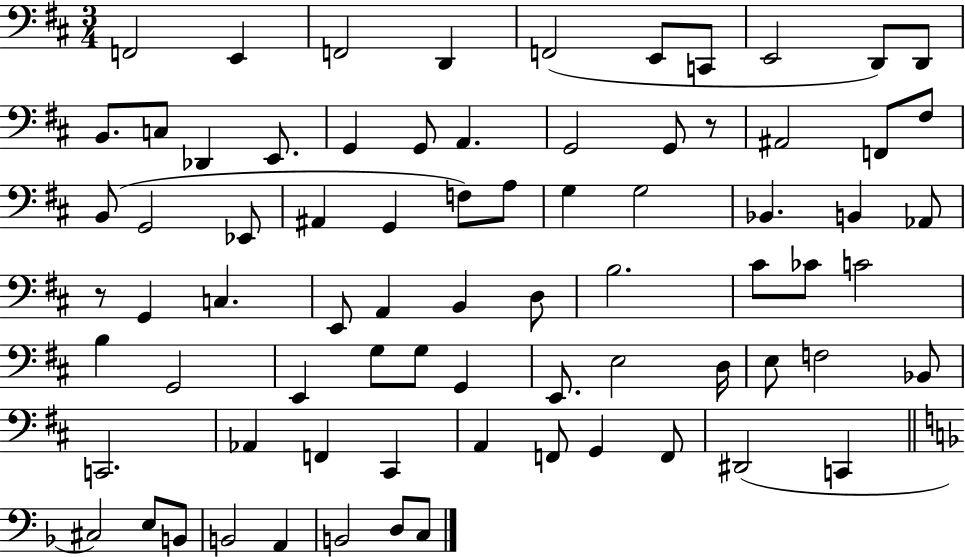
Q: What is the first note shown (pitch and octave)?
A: F2